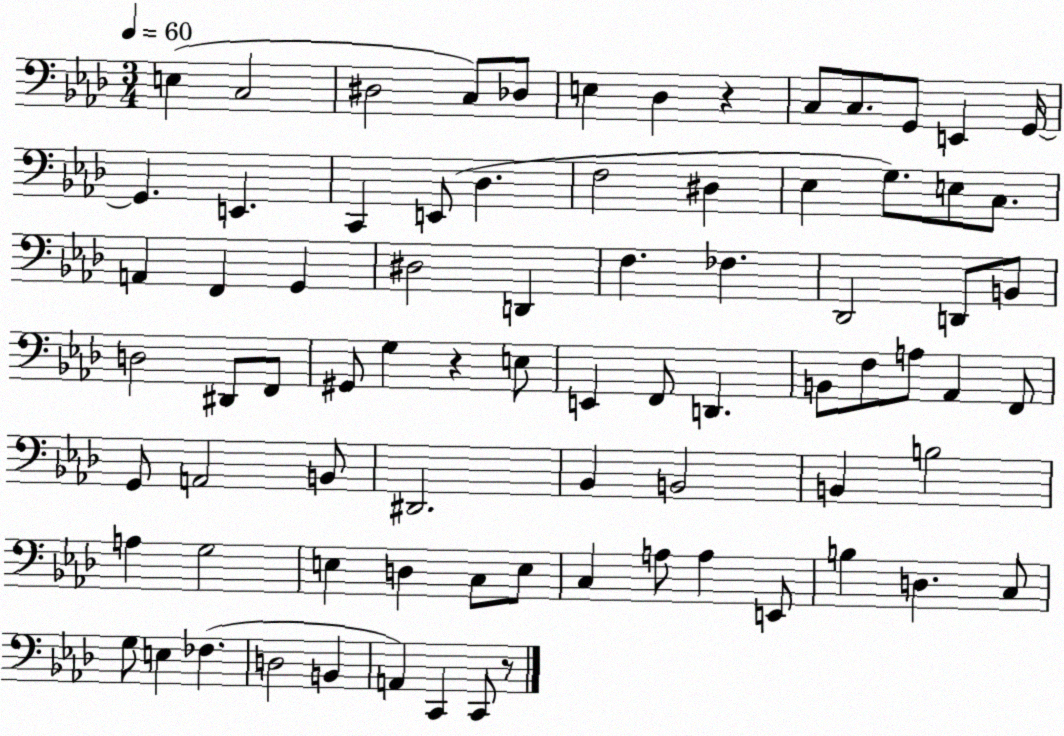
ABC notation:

X:1
T:
M:3/4
L:1/8
Q:1/4=60
K:Ab clef=bass
(=E,2 C,4 | ^D,4 C,) _D, | =E,2 D,2 z2 | C, C,3/2 G,, =E,,2 G,,/2- |
G,,3 =E,,3 | C,,2 (=E,, D,3 | F,4 ^D,2 | E,2 G,3/2) =E, C,3/2 |
=A,,2 F,,2 G,,2 | ^D,4 =D,,2 | F,3 _F,3 | D,,4 =D,, =B,, |
=D,4 ^D,, F,, | ^G,, =G,2 z2 =E, | =E,,2 F,, =D,,3 | =B,, F, =A, _A,,2 F,, |
G,, =A,,4 =B,, | ^D,,6 | B,,2 =B,,4 | =B,,2 =B,4 |
=A,2 G,4 | =E,2 =D,2 C, =E, | C,2 =A, =A,2 =E,, | =B,2 =D,3 C, |
G, =E,2 (_F,3 | =D,4 =B,,2 | =A,,2) C,,2 C,, z |]